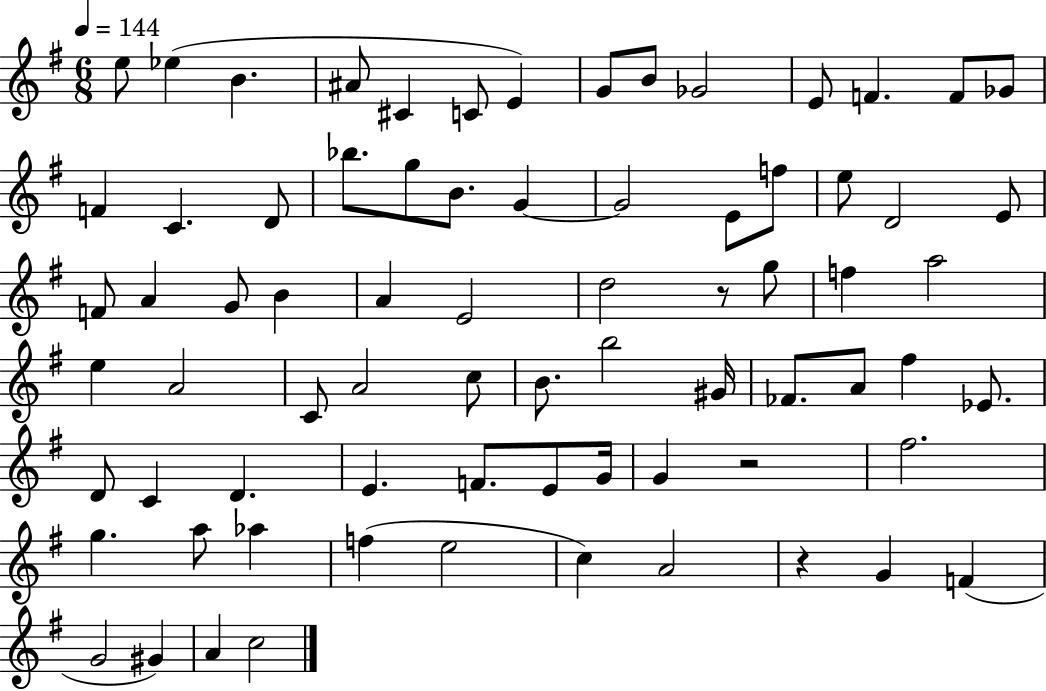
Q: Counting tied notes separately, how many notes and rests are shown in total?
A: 74